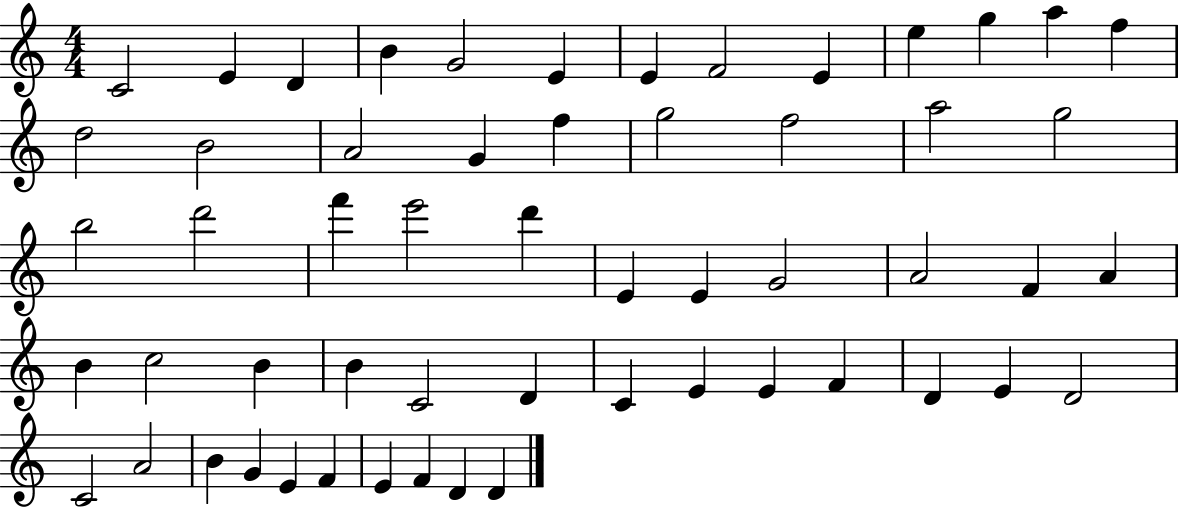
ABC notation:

X:1
T:
M:4/4
L:1/8
K:C
C4 E2 D2 | B2 G4 E2 | E2 F4 E2 | e2 g2 a2 f2 |
d4 B4 | A4 G2 f2 | g4 f4 | a4 g4 |
b4 d'4 | f'2 e'4 d'2 | E2 E2 G4 | A4 F2 A2 |
B2 c4 B2 | B2 C4 D2 | C2 E2 E2 F2 | D2 E2 D4 |
C4 A4 | B2 G2 E2 F2 | E2 F2 D2 D2 |]